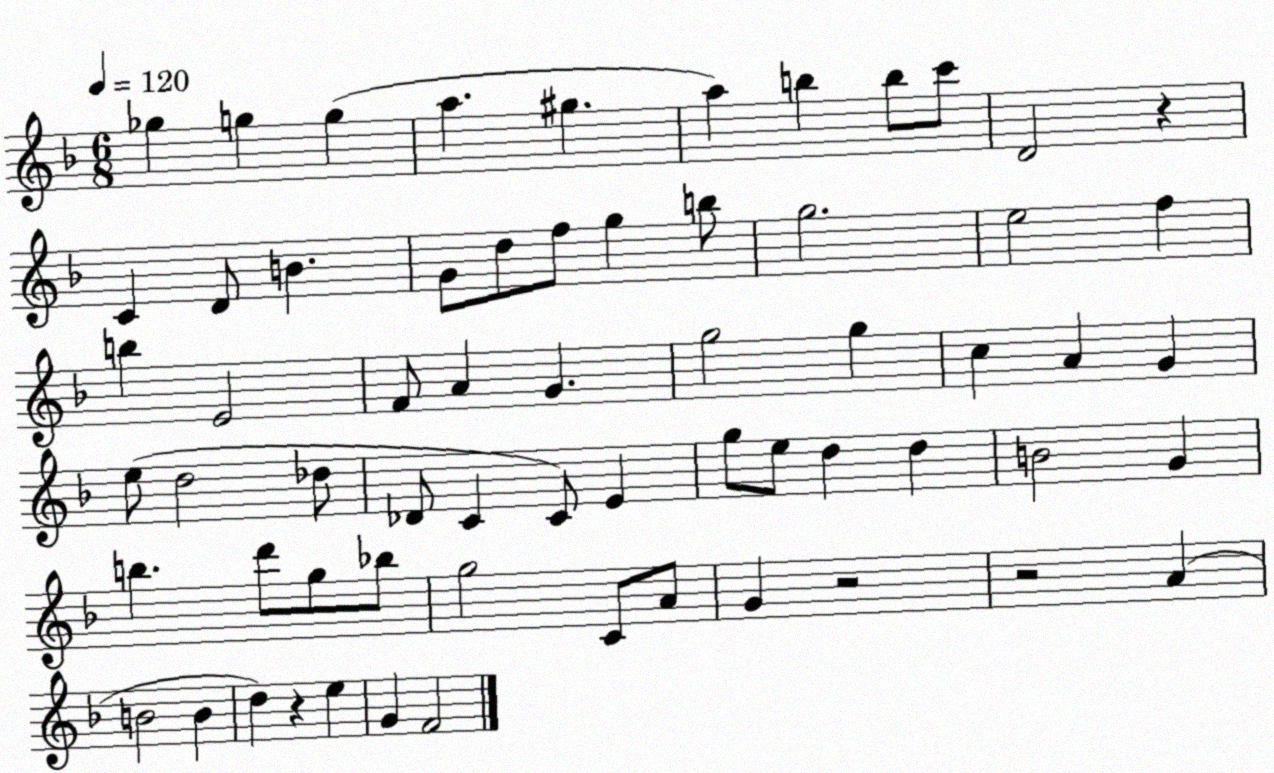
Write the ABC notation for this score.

X:1
T:
M:6/8
L:1/8
Q:1/4=120
K:F
_g2 =g2 (=g2 | a3 ^g3 | a2) =b2 =b c' | D4 z2 |
C2 D =B3 | G d f g2 =b | g6 | e4 f2 |
=b2 E4 | F A2 G3 | g4 g2 | c2 A2 G2 |
(e d4 _d | _D C2 C) E2 | g e d2 d2 | =B4 G2 |
=b3 d' g _b | g4 C A | G2 z4 | z4 (A2 |
=B4 =B2 | d2) z2 e2 | G2 F4 |]